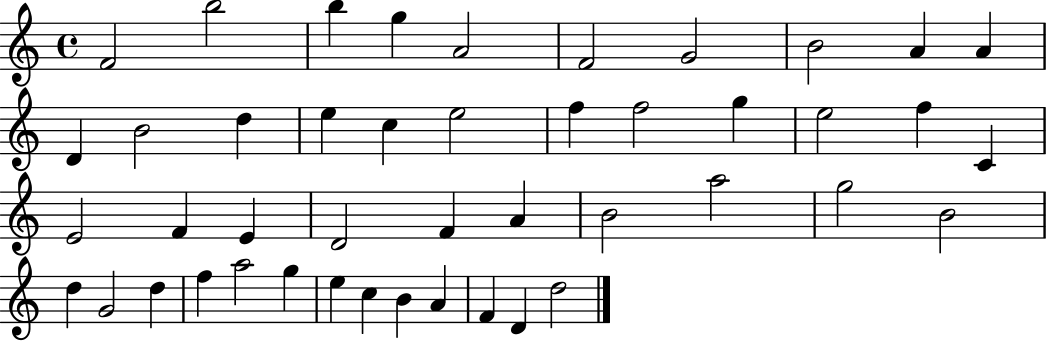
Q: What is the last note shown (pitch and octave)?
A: D5